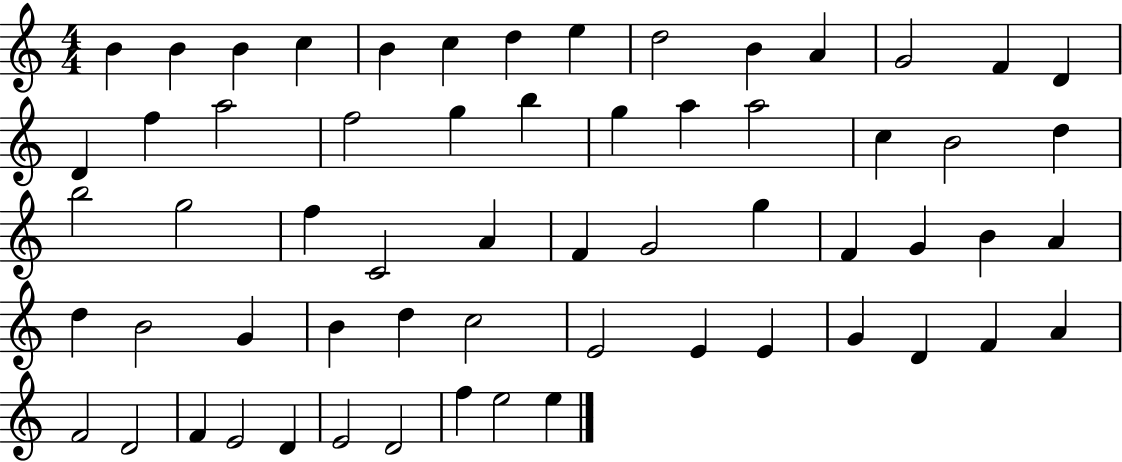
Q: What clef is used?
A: treble